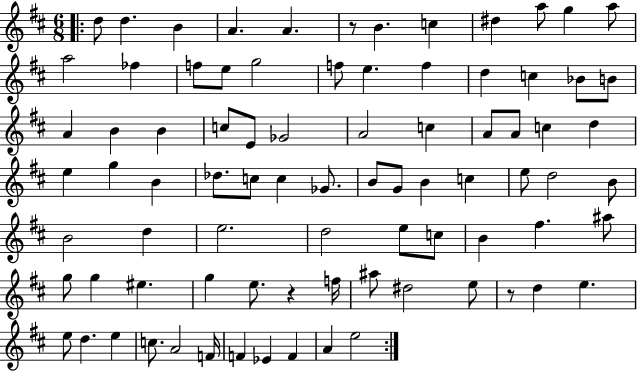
D5/e D5/q. B4/q A4/q. A4/q. R/e B4/q. C5/q D#5/q A5/e G5/q A5/e A5/h Fb5/q F5/e E5/e G5/h F5/e E5/q. F5/q D5/q C5/q Bb4/e B4/e A4/q B4/q B4/q C5/e E4/e Gb4/h A4/h C5/q A4/e A4/e C5/q D5/q E5/q G5/q B4/q Db5/e. C5/e C5/q Gb4/e. B4/e G4/e B4/q C5/q E5/e D5/h B4/e B4/h D5/q E5/h. D5/h E5/e C5/e B4/q F#5/q. A#5/e G5/e G5/q E#5/q. G5/q E5/e. R/q F5/s A#5/e D#5/h E5/e R/e D5/q E5/q. E5/e D5/q. E5/q C5/e. A4/h F4/s F4/q Eb4/q F4/q A4/q E5/h